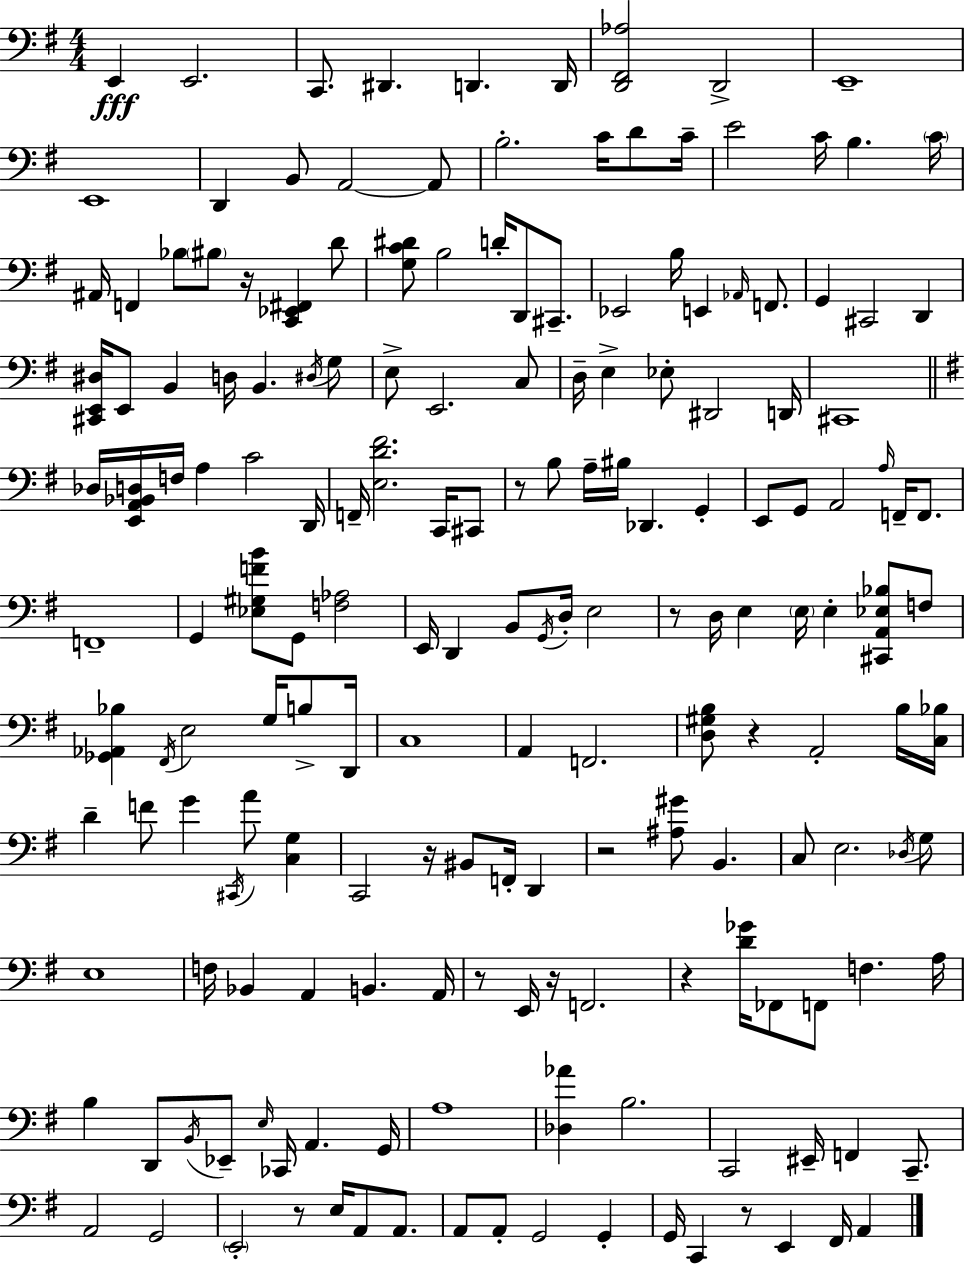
{
  \clef bass
  \numericTimeSignature
  \time 4/4
  \key e \minor
  e,4\fff e,2. | c,8. dis,4. d,4. d,16 | <d, fis, aes>2 d,2-> | e,1-- | \break e,1 | d,4 b,8 a,2~ a,8 | b2.-. c'16 d'8 c'16-- | e'2 c'16 b4. \parenthesize c'16 | \break ais,16 f,4 bes8 \parenthesize bis8 r16 <c, ees, fis,>4 d'8 | <g c' dis'>8 b2 d'16-. d,8 cis,8.-- | ees,2 b16 e,4 \grace { aes,16 } f,8. | g,4 cis,2 d,4 | \break <cis, e, dis>16 e,8 b,4 d16 b,4. \acciaccatura { dis16 } g8 | e8-> e,2. c8 | d16-- e4-> ees8-. dis,2 d,16 | cis,1 | \break \bar "||" \break \key g \major des16 <e, a, bes, d>16 f16 a4 c'2 d,16 | f,16-- <e d' fis'>2. c,16 cis,8 | r8 b8 a16-- bis16 des,4. g,4-. | e,8 g,8 a,2 \grace { a16 } f,16-- f,8. | \break f,1-- | g,4 <ees gis f' b'>8 g,8 <f aes>2 | e,16 d,4 b,8 \acciaccatura { g,16 } d16-. e2 | r8 d16 e4 \parenthesize e16 e4-. <cis, a, ees bes>8 f8 | \break <ges, aes, bes>4 \acciaccatura { fis,16 } e2 g16 b8-> d,16 | c1 | a,4 f,2. | <d gis b>8 r4 a,2-. b16 <c bes>16 | \break d'4-- f'8 g'4 \acciaccatura { cis,16 } a'8 <c g>4 | c,2 r16 bis,8 f,16-. d,4 | r2 <ais gis'>8 b,4. | c8 e2. \acciaccatura { des16 } g8 | \break e1 | f16 bes,4 a,4 b,4. a,16 | r8 e,16 r16 f,2. | r4 <d' ges'>16 fes,8 f,8 f4. a16 | \break b4 d,8 \acciaccatura { b,16 } ees,8-- \grace { e16 } ces,16 a,4. g,16 | a1 | <des aes'>4 b2. | c,2 eis,16-- f,4 c,8.-- | \break a,2 g,2 | \parenthesize e,2-. r8 e16 a,8 a,8. | a,8 a,8-. g,2 g,4-. | g,16 c,4 r8 e,4 fis,16 a,4 | \break \bar "|."
}